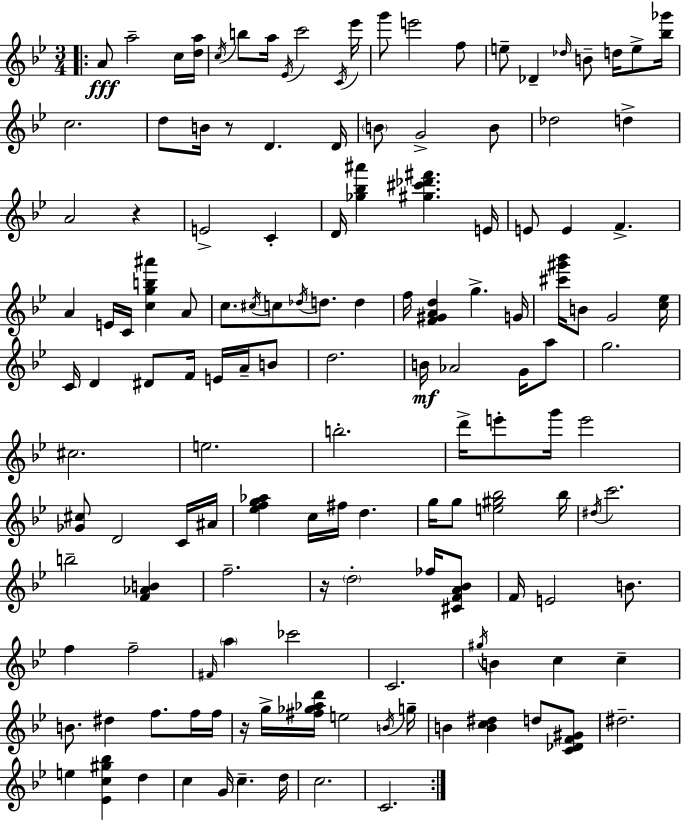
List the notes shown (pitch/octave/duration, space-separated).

A4/e A5/h C5/s [D5,A5]/s {C5/s} B5/e A5/s {Eb4/s} C6/h {C4/s} Eb6/s G6/e E6/h F5/e E5/e Db4/q {Db5/s} B4/e D5/s E5/e [Bb5,Gb6]/s C5/h. D5/e B4/s R/e D4/q. D4/s B4/e G4/h B4/e Db5/h D5/q A4/h R/q E4/h C4/q D4/s [Gb5,Bb5,A#6]/q [G#5,C#6,Db6,F#6]/q. E4/s E4/e E4/q F4/q. A4/q E4/s C4/s [C5,G5,B5,A#6]/q A4/e C5/e. {C#5/s} C5/e {Db5/s} D5/e. D5/q F5/s [F4,G#4,A4,D5]/q G5/q. G4/s [C#6,G#6,Bb6]/s B4/e G4/h [C5,Eb5]/s C4/s D4/q D#4/e F4/s E4/s A4/s B4/e D5/h. B4/s Ab4/h G4/s A5/e G5/h. C#5/h. E5/h. B5/h. D6/s E6/e G6/s E6/h [Gb4,C#5]/e D4/h C4/s A#4/s [Eb5,F5,G5,Ab5]/q C5/s F#5/s D5/q. G5/s G5/e [E5,G#5,Bb5]/h Bb5/s {D#5/s} C6/h. B5/h [F4,Ab4,B4]/q F5/h. R/s D5/h Fb5/s [C#4,F4,A4,Bb4]/e F4/s E4/h B4/e. F5/q F5/h {F#4/s} A5/q Cb6/h C4/h. {G#5/s} B4/q C5/q C5/q B4/e. D#5/q F5/e. F5/s F5/s R/s G5/s [F#5,Gb5,Ab5,D6]/s E5/h {B4/s} G5/s B4/q [B4,C5,D#5]/q D5/e [C4,Db4,F4,G#4]/e D#5/h. E5/q [Eb4,C5,G#5,Bb5]/q D5/q C5/q G4/s C5/q. D5/s C5/h. C4/h.